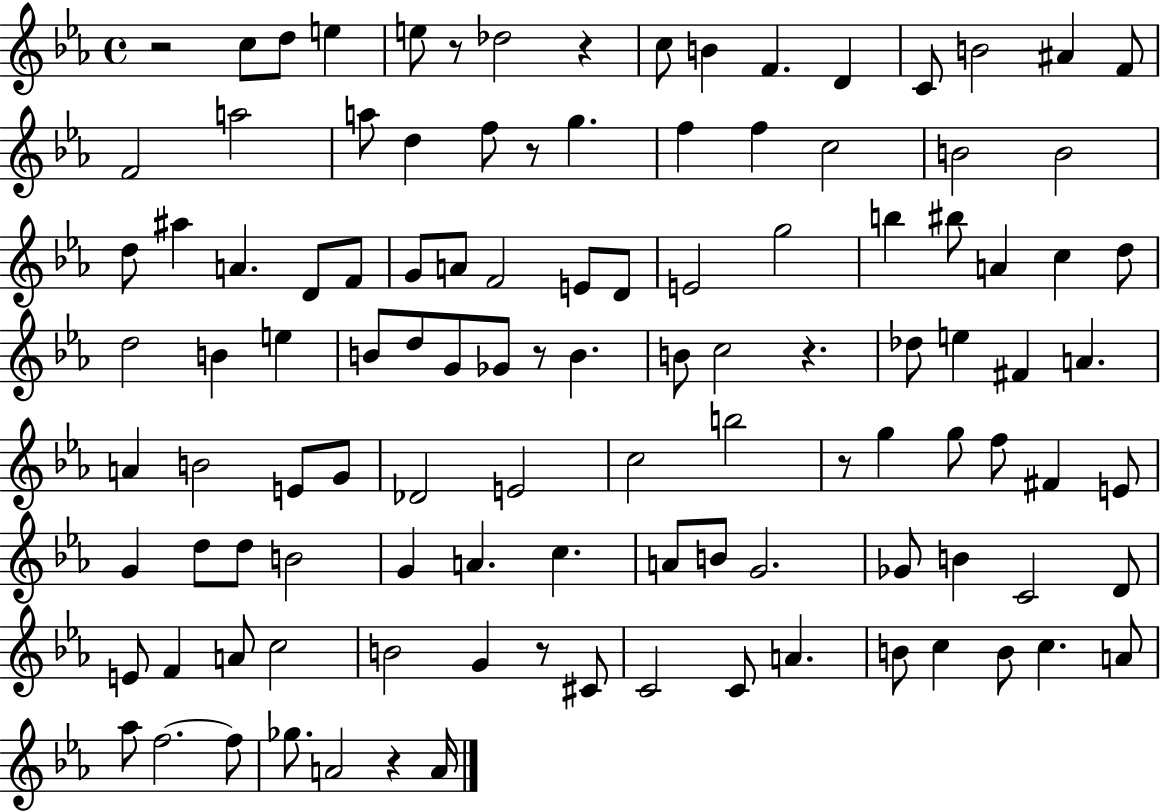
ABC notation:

X:1
T:
M:C
L:1/8
K:Eb
z4 c d =e2 | =e z _d4 z2 | c =B2 F3 D2 | C =B4 ^A2 F |
F4 =a4 | =a d2 f z g3 | f2 f2 c4 | =B4 =B4 |
d ^a2 =A3 D F | G =A F4 =E D | =E4 g4 | =b2 ^b =A2 c2 d |
d4 =B2 =e2 | =B d G _G z =B3 | =B c4 z3 | _d =e2 ^F2 =A3 |
=A2 =B4 =E G | _D4 =E4 | c4 =b4 | z g2 g f ^F2 =E |
G2 d d =B4 | G2 =A3 c3 | =A =B G6 | _G =B2 C4 D |
=E F2 =A c4 | =B4 G2 z ^C | C4 C =A3 | =B c2 =B c3 =A |
a f6- f | _g3/2 =A4 z2 =A/2 |]